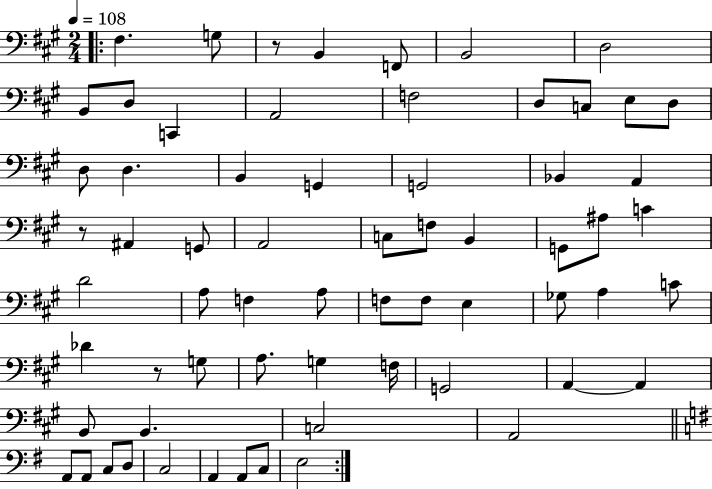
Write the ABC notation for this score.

X:1
T:
M:2/4
L:1/8
Q:1/4=108
K:A clef=bass
|: F,3 =G, | z B,,2 =F,, | B,,4 | D,4 |
B,, D, =C,,2 | A,,4 | =F,4 | D, =C, E, D, |
D, D,3 | B,,2 =G,,2 | =G,,4 | _B,,2 A,,2 |
z ^A,,2 =G,, | A,,4 | =C, =F, B,,2 | =G,, ^A, =C2 |
D4 | A, =F,2 A, | =F, =F, E,2 | _G, A,2 =C |
_D2 z =G, | A,3/2 =G,2 =F,/2 | =G,,4 | A,,2- A,,2 |
B,, B,,3 | =C,4 | A,,4 ||
K:G clef=bass
A,, A,, C, D, | C,4 | A,,2 A,, C, | E,4 :|